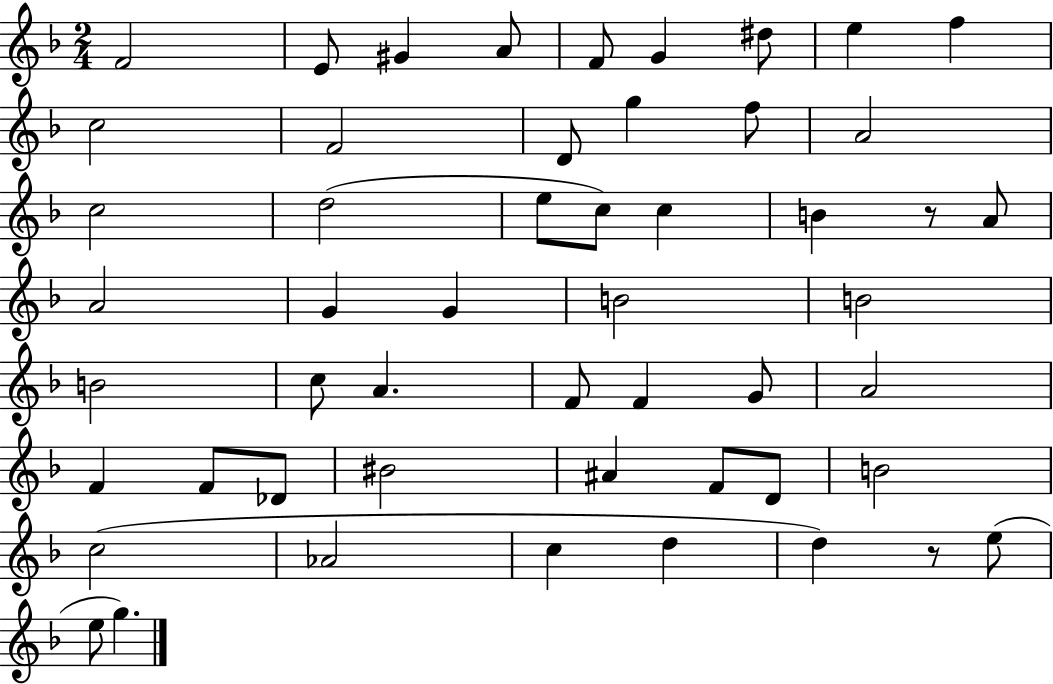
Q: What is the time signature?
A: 2/4